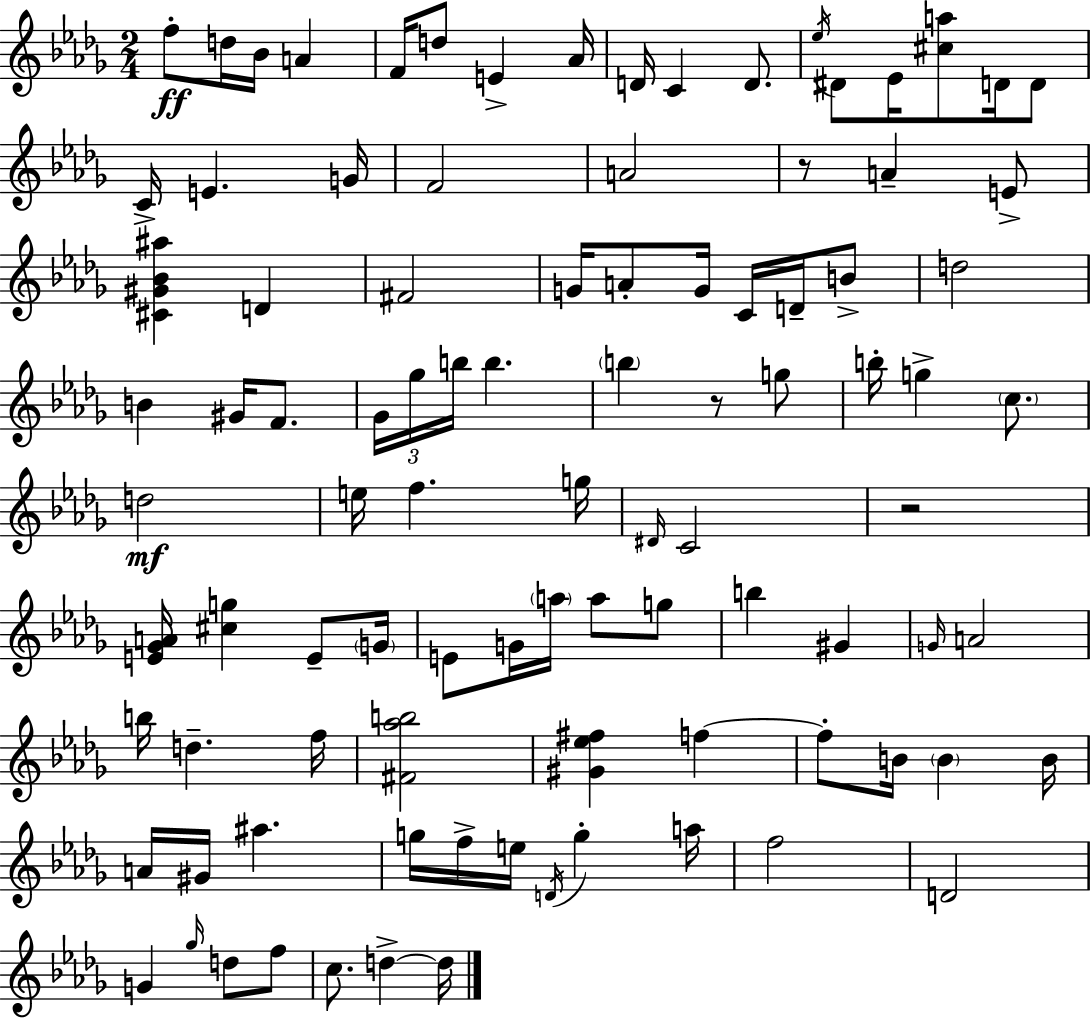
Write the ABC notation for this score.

X:1
T:
M:2/4
L:1/8
K:Bbm
!ff!.f =d/2 B/2 =A2 | F/2 =d !accent!=E2 A/2 | =D/2 C2 =D3/2 | {/e/2} ^D E/2 [^c=a] =D/2 =D |
!accent!C/2 =E3 =G/2 | F4 | =A4 | z !tenuto!=A2 !accent!=E |
[^C^GB^a]2 =D2 | ^F4 | =G/2 .=A =G/2 C/2 !tenuto!=D/2 !accent!=B | =d4 |
=B2 ^G/2 F3/2 | (3G/2 g/2 =b/2 =b3 | =b2 z =g | .=b/2 !accent!=g2 c3/2 |
!mf!=d4 | =e/2 f3 =g/2 | {^D/2} C4 | z4 |
[=EG=A]/2 [^c=g]2 !tenuto!=E =G/2 | =E =G/2 =a/2 =a =g | =b2 ^G2 | {=G/2} =A4 |
=b/2 !tenuto!=d3 f/2 | [^Fa=b]4 | [^Ge^f]2 =f2- | .f =B/2 =B2 =B/2 |
=A/2 ^G/2 ^a3 | =g/2 !accent!f/2 =e/2 {/=D/2} .=g2 =a/2 | f4 | =D4 |
=G2 {_g/2} =d f | c3/2 !accent!=d2- =d/2 |]